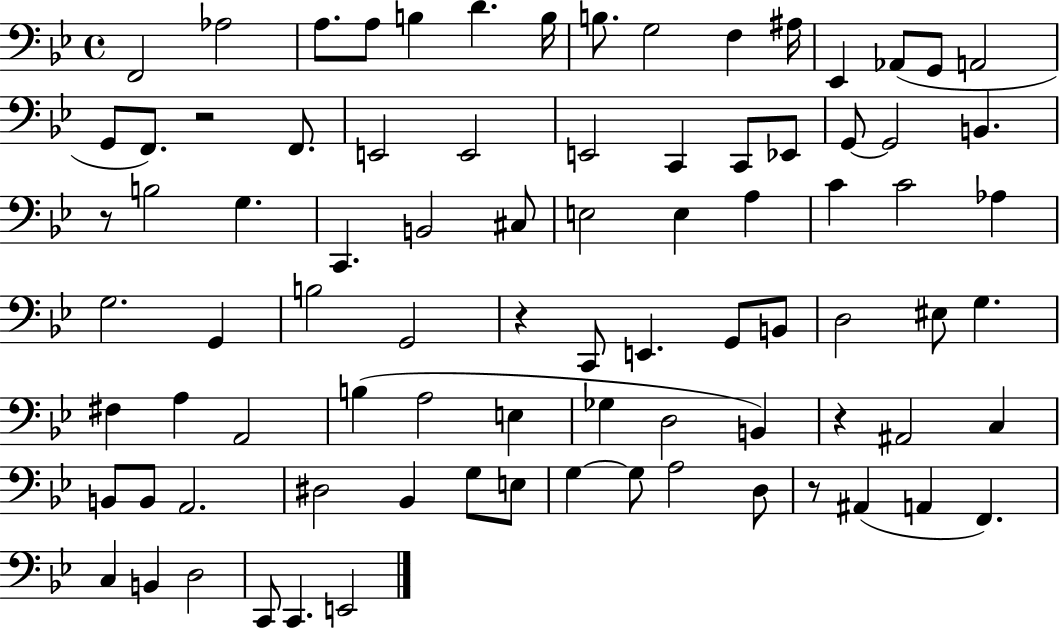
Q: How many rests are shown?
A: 5